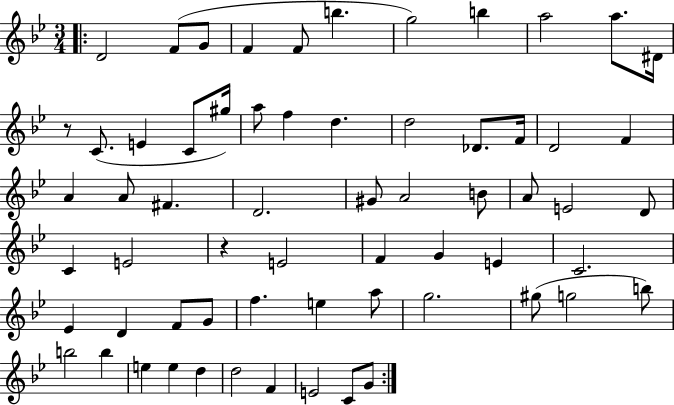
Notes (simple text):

D4/h F4/e G4/e F4/q F4/e B5/q. G5/h B5/q A5/h A5/e. D#4/s R/e C4/e. E4/q C4/e G#5/s A5/e F5/q D5/q. D5/h Db4/e. F4/s D4/h F4/q A4/q A4/e F#4/q. D4/h. G#4/e A4/h B4/e A4/e E4/h D4/e C4/q E4/h R/q E4/h F4/q G4/q E4/q C4/h. Eb4/q D4/q F4/e G4/e F5/q. E5/q A5/e G5/h. G#5/e G5/h B5/e B5/h B5/q E5/q E5/q D5/q D5/h F4/q E4/h C4/e G4/e